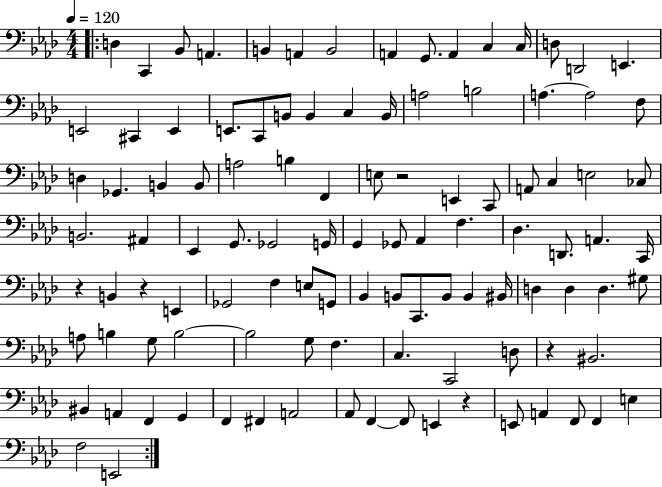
D3/q C2/q Bb2/e A2/q. B2/q A2/q B2/h A2/q G2/e. A2/q C3/q C3/s D3/e D2/h E2/q. E2/h C#2/q E2/q E2/e. C2/e B2/e B2/q C3/q B2/s A3/h B3/h A3/q. A3/h F3/e D3/q Gb2/q. B2/q B2/e A3/h B3/q F2/q E3/e R/h E2/q C2/e A2/e C3/q E3/h Cb3/e B2/h. A#2/q Eb2/q G2/e. Gb2/h G2/s G2/q Gb2/e Ab2/q F3/q. Db3/q. D2/e. A2/q. C2/s R/q B2/q R/q E2/q Gb2/h F3/q E3/e G2/e Bb2/q B2/e C2/e. B2/e B2/q B#2/s D3/q D3/q D3/q. G#3/e A3/e B3/q G3/e B3/h B3/h G3/e F3/q. C3/q. C2/h D3/e R/q B#2/h. B#2/q A2/q F2/q G2/q F2/q F#2/q A2/h Ab2/e F2/q F2/e E2/q R/q E2/e A2/q F2/e F2/q E3/q F3/h E2/h